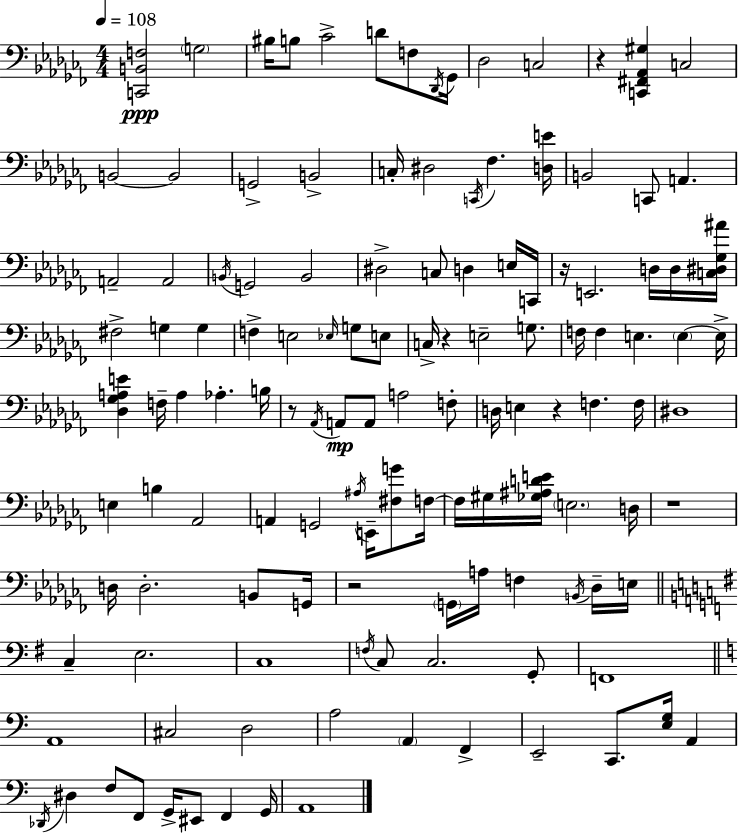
{
  \clef bass
  \numericTimeSignature
  \time 4/4
  \key aes \minor
  \tempo 4 = 108
  <c, b, f>2\ppp \parenthesize g2 | bis16 b8 ces'2-> d'8 f8 \acciaccatura { des,16 } ges,16 | des2 c2 | r4 <c, fis, aes, gis>4 c2 | \break b,2~ b,2 | g,2-> b,2-> | c16-. dis2 \acciaccatura { c,16 } fes4. <d e'>16 | b,2 c,8 a,4. | \break a,2-- a,2 | \acciaccatura { b,16 } g,2 b,2 | dis2-> c8 d4 e16 c,16 | r16 e,2. d16 d16 <c dis ges ais'>16 | \break fis2-> g4 g4 | f4-> e2 \grace { ees16 } g8 e8 | c16-> r4 e2-- g8. | f16 f4 e4. \parenthesize e4~ e16-> | \break <des ges a e'>4 f16-- a4 aes4.-. b16 | r8 \acciaccatura { aes,16 }\mp a,8 a,8 a2 f8-. | d16 e4 r4 f4. f16 | dis1 | \break e4 b4 aes,2 | a,4 g,2 \acciaccatura { ais16 } e,16-- <fis g'>8 f16~ | f16 gis16 <ges ais d' e'>16 \parenthesize e2. d16 | r1 | \break d16 d2.-. b,8 g,16 | r2 \parenthesize g,16 a16 f4 \acciaccatura { b,16 } des16-- e16 | \bar "||" \break \key g \major c4-- e2. | c1 | \acciaccatura { f16 } c8 c2. g,8-. | f,1 | \break \bar "||" \break \key c \major a,1 | cis2 d2 | a2 \parenthesize a,4 f,4-> | e,2-- c,8. <e g>16 a,4 | \break \acciaccatura { des,16 } dis4 f8 f,8 g,16-> eis,8 f,4 g,16 | a,1 | \bar "|."
}